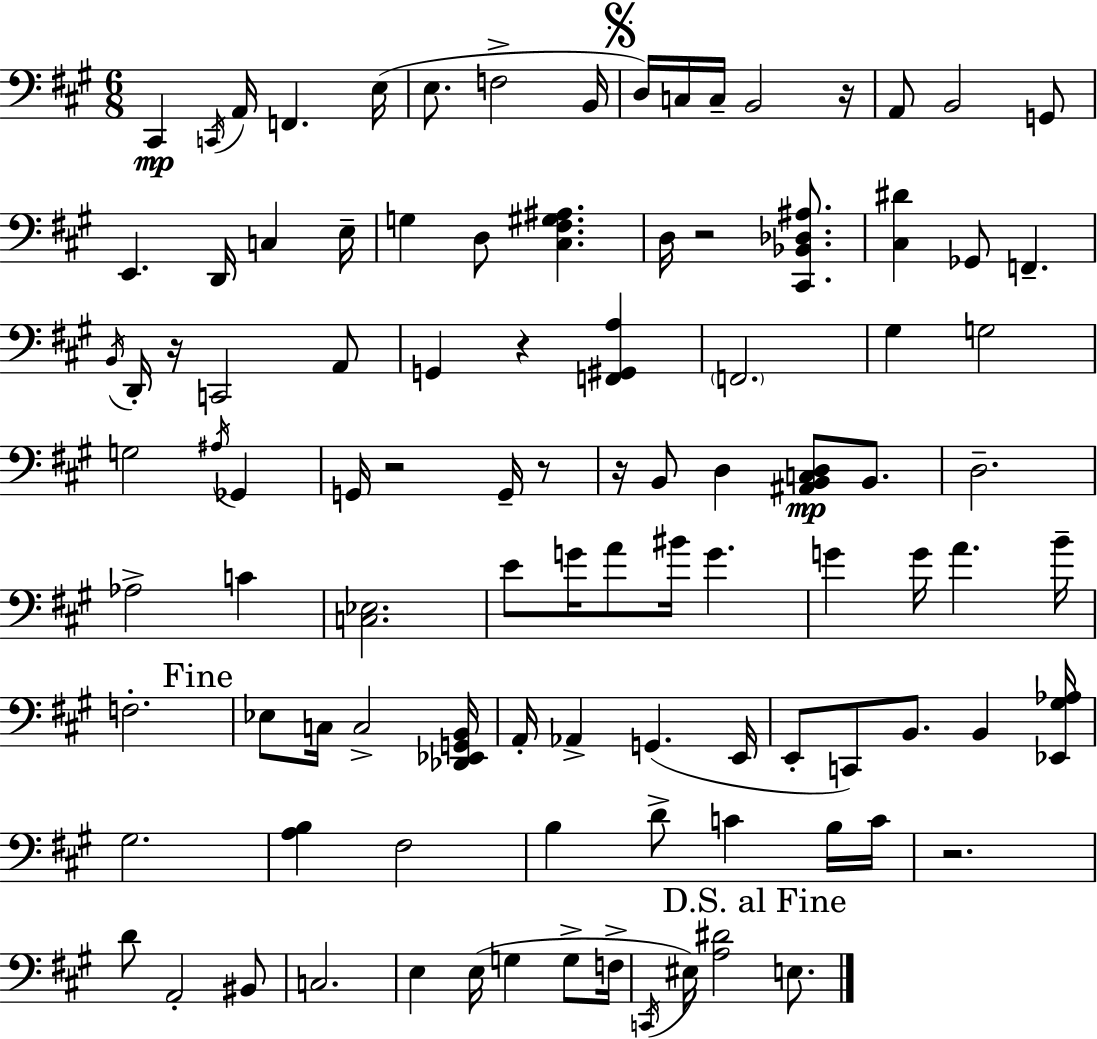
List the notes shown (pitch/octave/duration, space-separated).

C#2/q {C2/s} A2/s F2/q. E3/s E3/e. F3/h B2/s D3/s C3/s C3/s B2/h R/s A2/e B2/h G2/e E2/q. D2/s C3/q E3/s G3/q D3/e [C#3,F#3,G#3,A#3]/q. D3/s R/h [C#2,Bb2,Db3,A#3]/e. [C#3,D#4]/q Gb2/e F2/q. {B2/s} D2/s R/s C2/h A2/e G2/q R/q [F2,G#2,A3]/q F2/h. G#3/q G3/h G3/h {A#3/s} Gb2/q G2/s R/h G2/s R/e R/s B2/e D3/q [A#2,B2,C3,D3]/e B2/e. D3/h. Ab3/h C4/q [C3,Eb3]/h. E4/e G4/s A4/e B#4/s G4/q. G4/q G4/s A4/q. B4/s F3/h. Eb3/e C3/s C3/h [Db2,Eb2,G2,B2]/s A2/s Ab2/q G2/q. E2/s E2/e C2/e B2/e. B2/q [Eb2,G#3,Ab3]/s G#3/h. [A3,B3]/q F#3/h B3/q D4/e C4/q B3/s C4/s R/h. D4/e A2/h B#2/e C3/h. E3/q E3/s G3/q G3/e F3/s {C2/s} E#3/s [A3,D#4]/h E3/e.